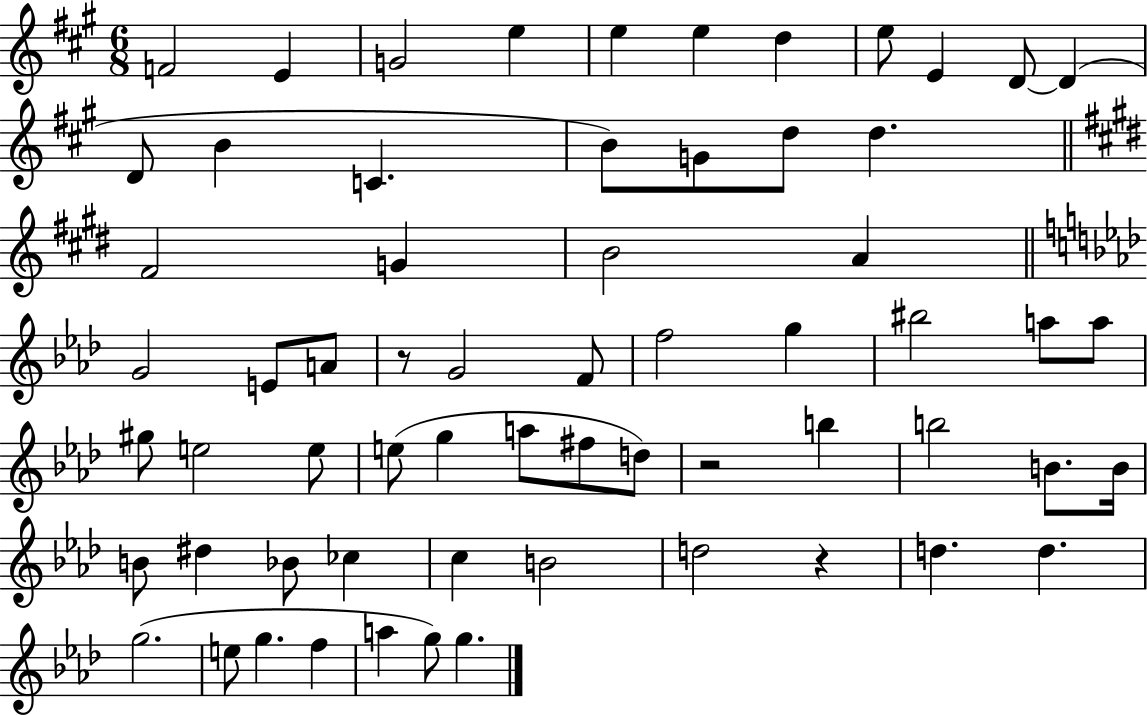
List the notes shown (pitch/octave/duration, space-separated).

F4/h E4/q G4/h E5/q E5/q E5/q D5/q E5/e E4/q D4/e D4/q D4/e B4/q C4/q. B4/e G4/e D5/e D5/q. F#4/h G4/q B4/h A4/q G4/h E4/e A4/e R/e G4/h F4/e F5/h G5/q B#5/h A5/e A5/e G#5/e E5/h E5/e E5/e G5/q A5/e F#5/e D5/e R/h B5/q B5/h B4/e. B4/s B4/e D#5/q Bb4/e Cb5/q C5/q B4/h D5/h R/q D5/q. D5/q. G5/h. E5/e G5/q. F5/q A5/q G5/e G5/q.